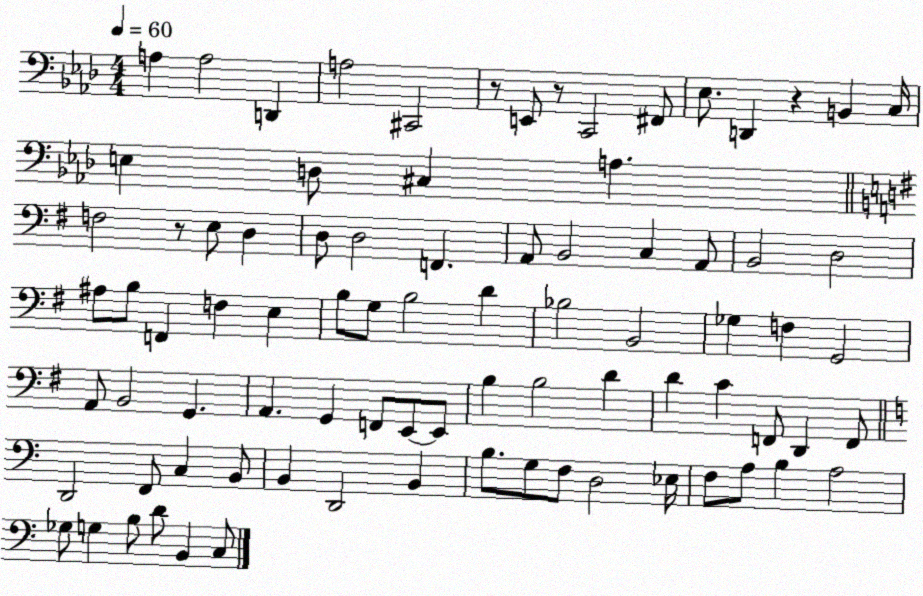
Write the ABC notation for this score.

X:1
T:
M:4/4
L:1/8
Q:1/4=60
K:Ab clef=bass
=A,2 =A,4 =D,,2 | =A,4 ^C,,4 | z =E,, z C,,4 ^F,, | E,3/2 =D,,2 z2 =B,,2 C,/2 |
=E,2 =D, ^C,2 =A,3 ||
K:G clef=bass
=F,4 z E, D,2 | D, D,4 =F,,3 | A,, B,,4 C,2 A,, | B,,4 D,4 |
^A, B, =F,,2 =F,2 E,2 | B, G, B,4 D2 | _B,4 =B,,4 | _G,2 =F,2 =G,,4 |
A,, B,,4 G,,3 | A,,3 G,,2 =F,, E,,- E,, | B,2 B,4 D2 | D2 C2 =F,, D,,2 =F,, ||
K:C clef=bass
D,,4 F,, C,2 B,, | B,,2 D,,4 B,,2 | B,3/2 G, F, D,4 _E,/2 | F, A, B,2 A,4 |
_G, =G,2 B, D B,,2 C, |]